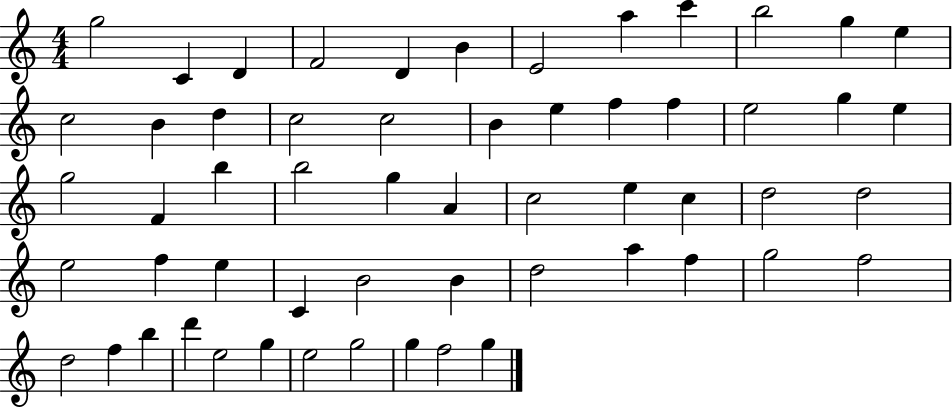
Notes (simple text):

G5/h C4/q D4/q F4/h D4/q B4/q E4/h A5/q C6/q B5/h G5/q E5/q C5/h B4/q D5/q C5/h C5/h B4/q E5/q F5/q F5/q E5/h G5/q E5/q G5/h F4/q B5/q B5/h G5/q A4/q C5/h E5/q C5/q D5/h D5/h E5/h F5/q E5/q C4/q B4/h B4/q D5/h A5/q F5/q G5/h F5/h D5/h F5/q B5/q D6/q E5/h G5/q E5/h G5/h G5/q F5/h G5/q